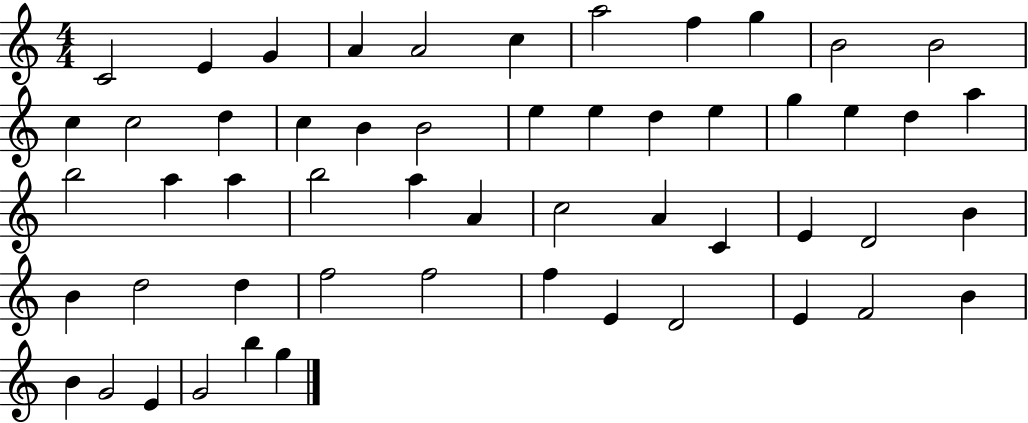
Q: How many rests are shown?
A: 0